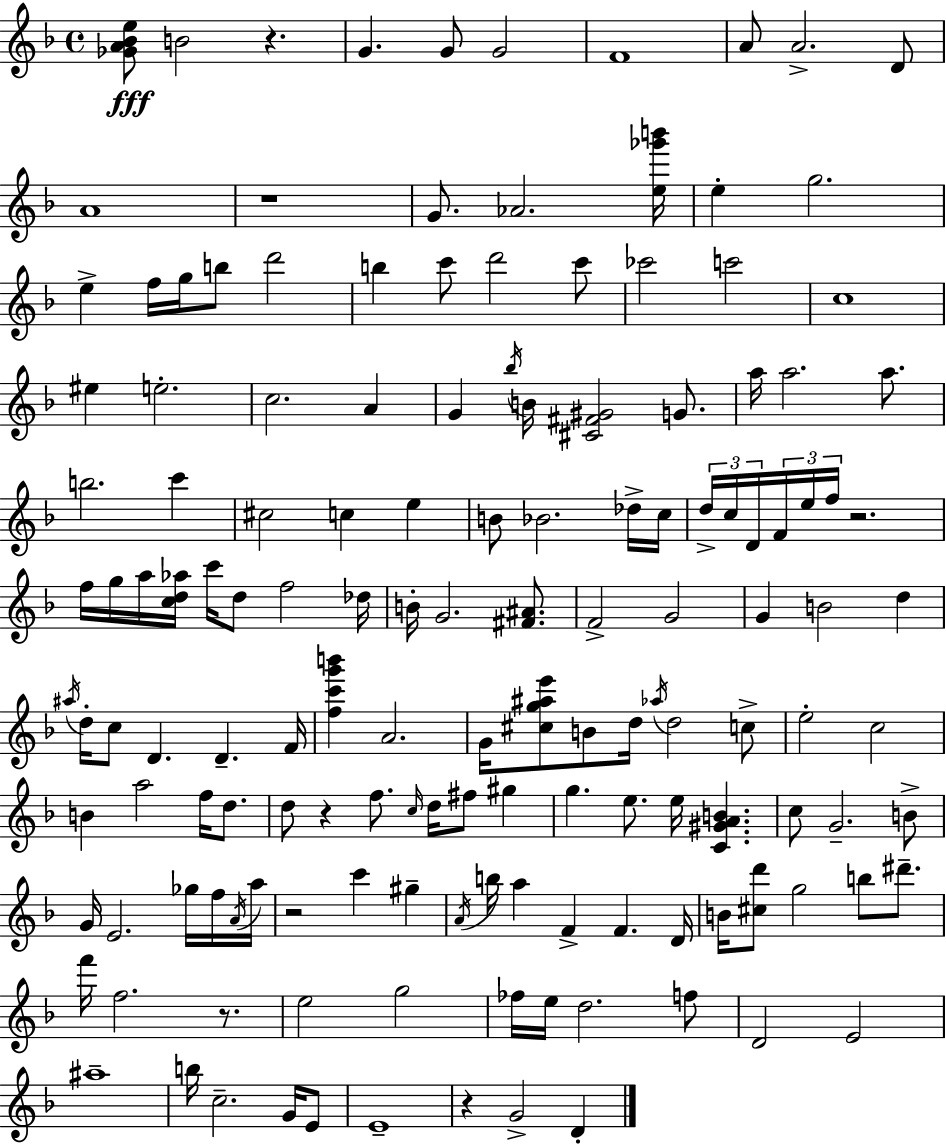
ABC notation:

X:1
T:
M:C
L:1/8
K:F
!fff![_GABe] =B4 z3 | G3 G G4 | F8 | A !accent!A6 D |
A8 | z8 | G3/2 _A6 [e_g'=b']/2 | .e2 g6 |
!accent!e2 f/2 g/2 =b d'4 | =b2 c' d'4 c' | _c'4 =c'4 | c8 |
^e2 .=e6 | c6 A2 | G2 {/b/2} =B/2 [^C^F^G]4 =G3/2 | a/2 a6 a3/2 |
=b6 c'2 | ^c4 =c2 e2 | =B _B6 !accent!_d/2 c/2 | (3!accent!d/2 c/2 D/2 (3F/2 e/2 f/2 z6 |
f/2 g/2 a/2 [cd_a]/2 c'/2 d f4 _d/2 | .=B/2 G6 [^F^A]3/2 | !accent!F4 G4 | G2 =B4 d2 |
{/^a/2} .d/2 c D3 !tenuto!D3 F/2 | [fc'g'=b']2 A6 | G/2 [^cg^ae'] =B d/2 {/_a/2} d4 !accent!=c | .e4 c4 |
=B2 a4 f/2 d3/2 | d z2 f3/2 {c/2} d/2 ^f ^g2 | g3 e3/2 e/2 [C^GA=B]3 | c !tenuto!G6 !accent!=B |
G/2 E6 _g/2 f/2 {/A/2} a/2 | z4 c'2 !tenuto!^g2 | {/A/2} =b/2 a2 !accent!F2 F3 D/2 | =B/2 [^cd'] g4 =b !tenuto!^d'3/2 |
f'/2 f6 z3/2 | e4 g4 | _f/2 e/2 d6 =f | D4 E4 |
!tenuto!^a8 | =b/2 !tenuto!c6 G/2 E | !tenuto!E8 | z2 !accent!G4 .D2 |]